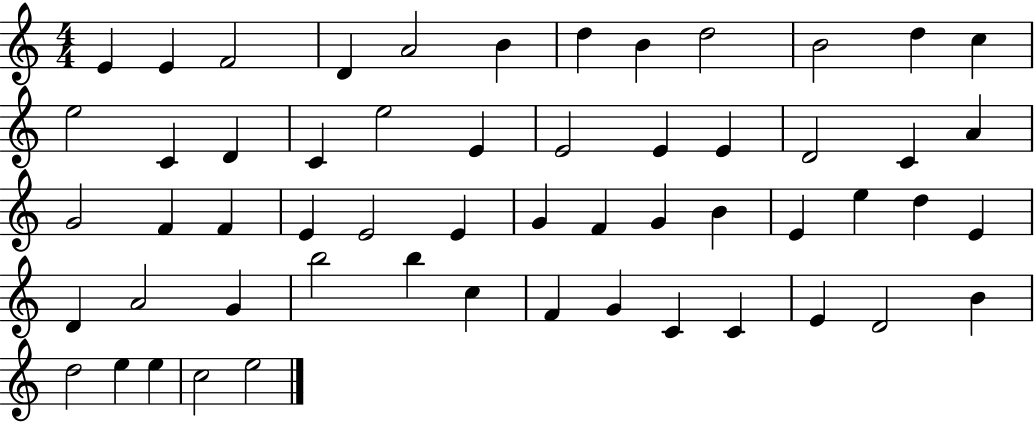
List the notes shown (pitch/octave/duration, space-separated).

E4/q E4/q F4/h D4/q A4/h B4/q D5/q B4/q D5/h B4/h D5/q C5/q E5/h C4/q D4/q C4/q E5/h E4/q E4/h E4/q E4/q D4/h C4/q A4/q G4/h F4/q F4/q E4/q E4/h E4/q G4/q F4/q G4/q B4/q E4/q E5/q D5/q E4/q D4/q A4/h G4/q B5/h B5/q C5/q F4/q G4/q C4/q C4/q E4/q D4/h B4/q D5/h E5/q E5/q C5/h E5/h